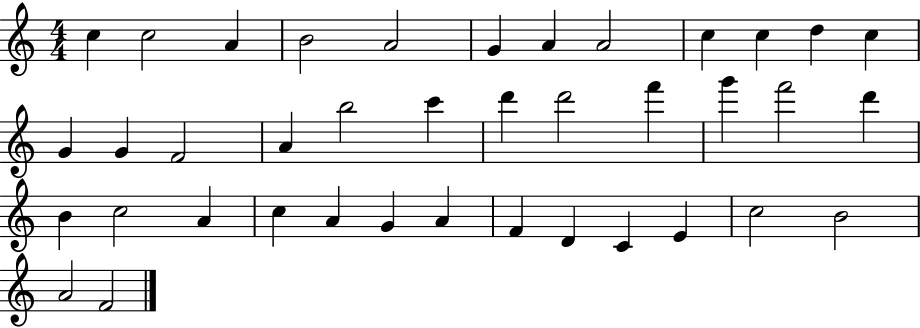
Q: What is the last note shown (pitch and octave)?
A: F4